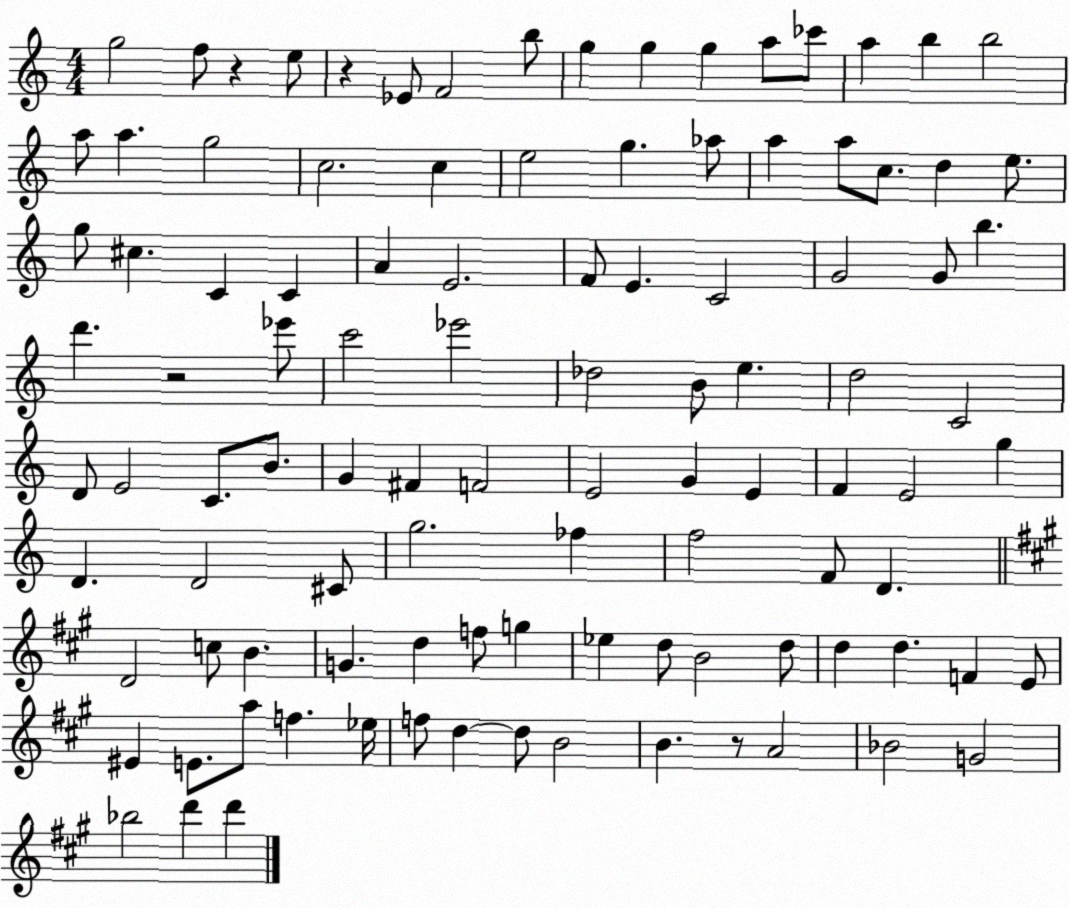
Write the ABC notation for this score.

X:1
T:
M:4/4
L:1/8
K:C
g4 f z2 e | z2 _E F4 b | g2 g2 g2 a _c' | a2 b2 b4 |
a a3 g4 | c6 c2 | e4 g3 _a | a2 a c3/2 d2 e3/2 |
g ^c3 =C2 =C2 | A2 E6 | F E3 C4 | G4 G b3 |
d'3 z4 _e' | c'4 _e'4 | _d4 B e3 | d4 C4 |
D E4 C3/2 B3/2 | G2 ^F2 =F4 | E4 G2 E2 | F2 E4 g2 |
D3 D4 ^C | g6 _f2 | f4 F D3 ||
K:A
D4 =c B3 | =G3 d2 =f =g2 | _e2 d B4 d | d2 d3 =F2 E |
^E2 =E3/2 a =f3 _e/2 | =f d2- d B4 | B3 z A4 | _B4 =G4 |
_b4 d'2 d'2 |]